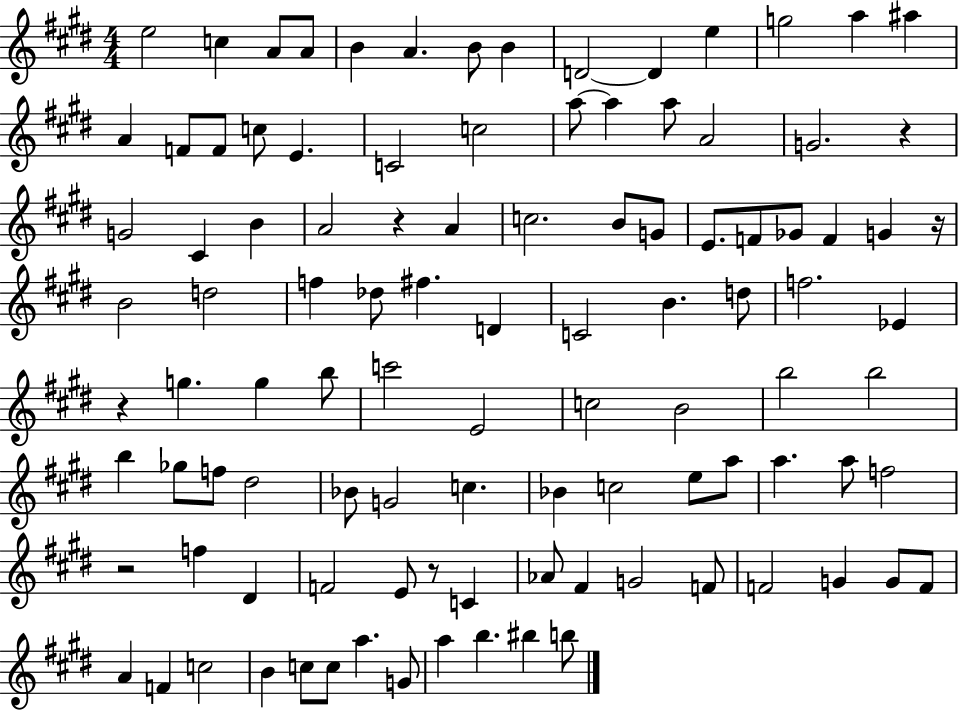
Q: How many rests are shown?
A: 6